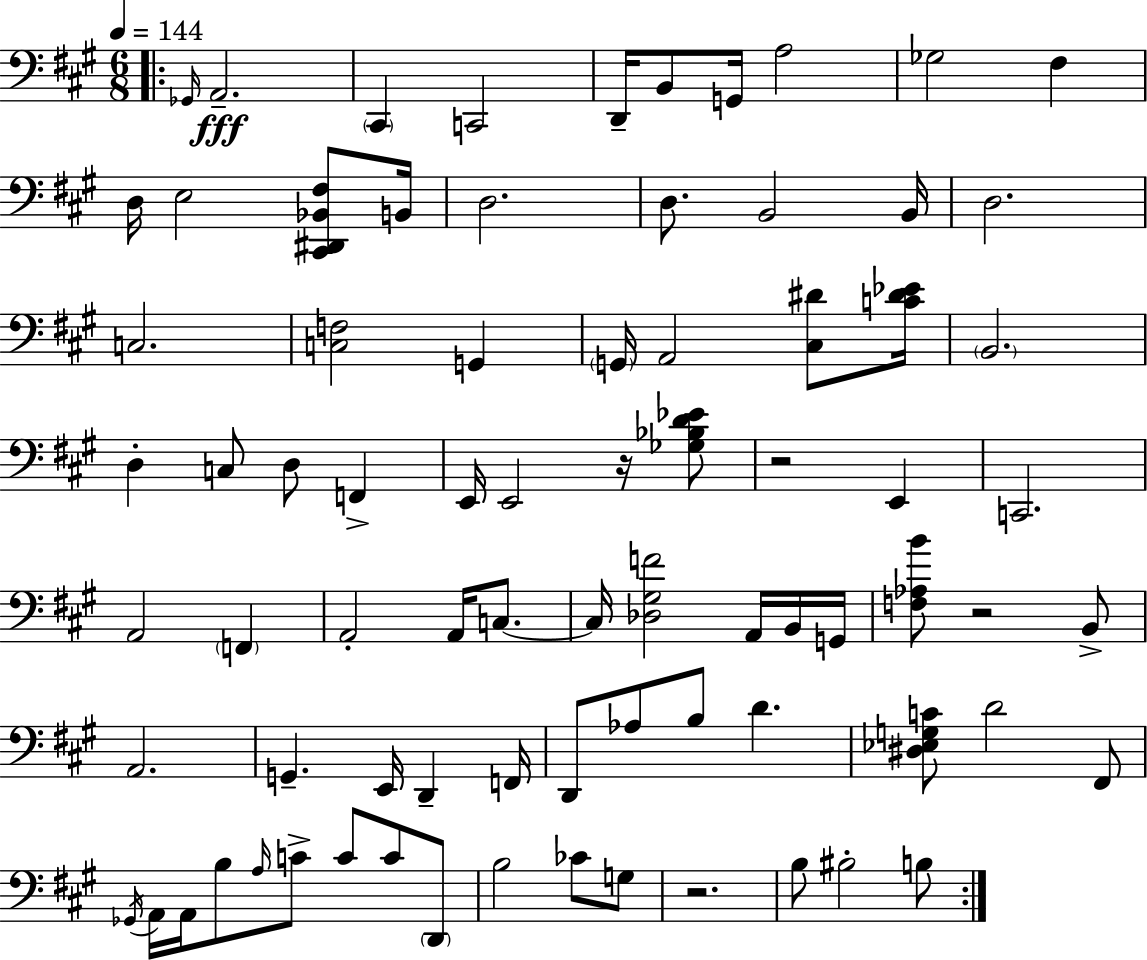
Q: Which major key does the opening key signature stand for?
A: A major